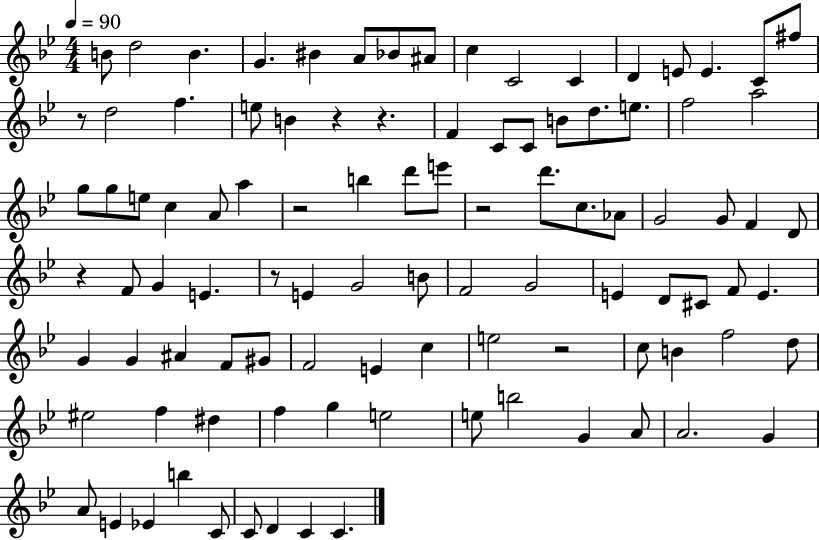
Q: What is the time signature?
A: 4/4